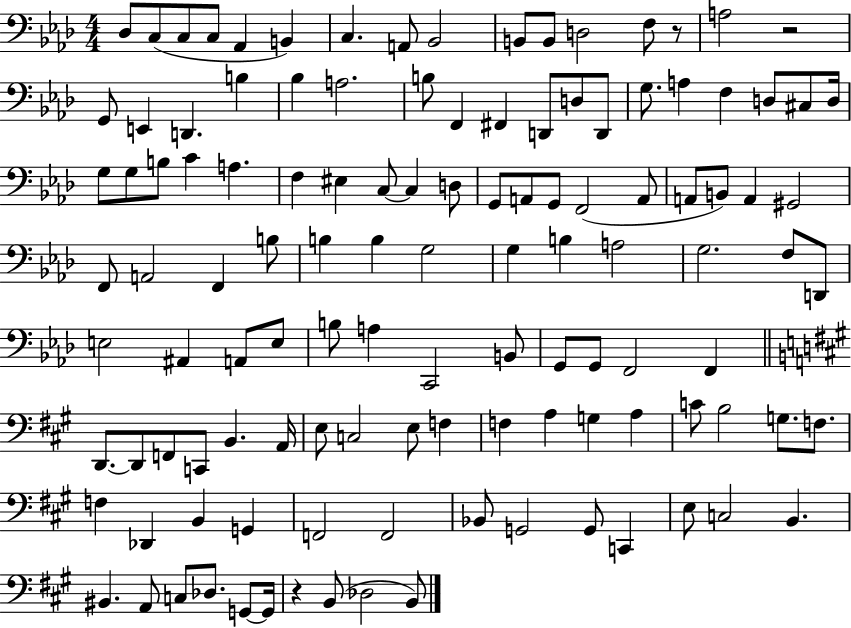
X:1
T:
M:4/4
L:1/8
K:Ab clef=bass
D, (C, C, C, A,,2 =B,,2) | C,3 =A,, B,,4 | =B,, =B,, =D,4 F, z | =A,4 z4 |
G,, =E,,2 =D,,3 =B,2 | B,2 =A,6 | =B, F,,2 ^F,,2 =D,, =D, =D,, | G,3/2 =A,2 F,2 =D, ^C, =D,/2 |
G, G, =B, C2 =A,3 | F,2 ^E,2 C,- C,2 =D, | G,, =A,, G,, (F,,4 =A,, | =A,, =B,,) =A,,2 ^G,,4 |
F,, =A,,4 F,,2 =B, | =B,2 =B,2 G,4 | G,2 =B,2 =A,4 | G,6 F, =D,, |
=E,4 ^A,,2 =A,, =E, | =B, =A,2 C,,4 =B,, | G,, G,, F,,4 F,,2 ||
K:A clef=bass
D,,3/2- D,, =F,, =C,, B,,3 A,,/2 | E, =C,4 E, =F,2 | =F,2 A,2 =G,2 A,2 | =C B,4 =G,3/2 =F,3/2 |
=F,2 _D,,2 B,,2 =G,,2 | =F,,4 =F,,4 | _B,, =G,,4 =G,, =C,,2 | E, =C,4 B,,3 |
^B,,3 A,, =C, _D,3/2 =G,,- =G,,/2 | z2 (B,, _D,4 B,,) |]